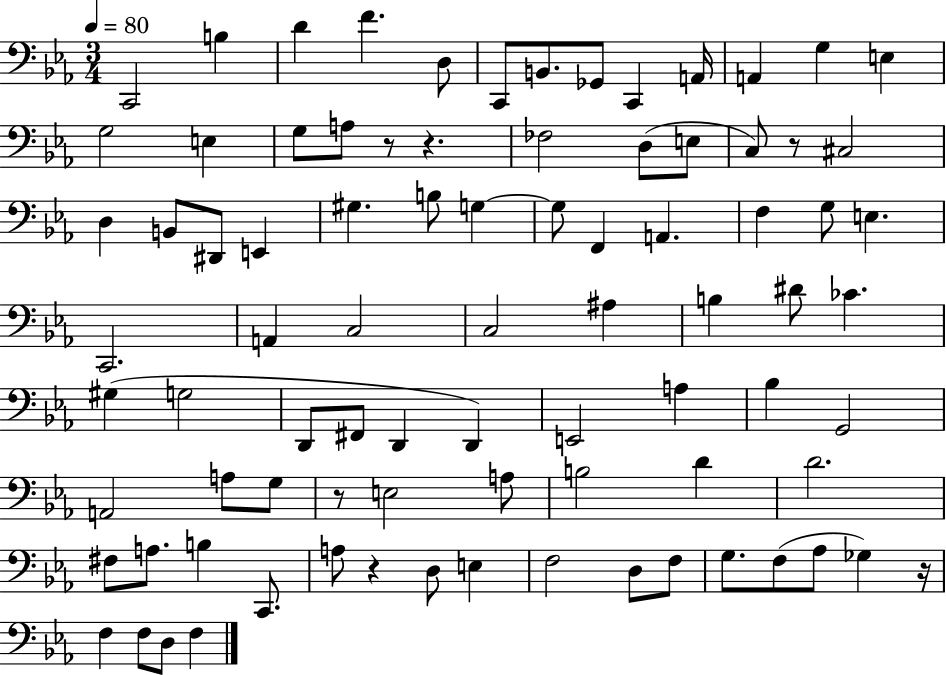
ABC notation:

X:1
T:
M:3/4
L:1/8
Q:1/4=80
K:Eb clef=bass
C,,4 =B,2 | D2 F3 D, | C,, =B,,3/2 _G,, C,,2 =A,,/2 | =A,,2 G,2 =E,2 |
G,4 =E,2 | G, =A, z z3 | _F,4 (D, =E, | C,) z ^C,4 |
D,2 =B,, ^D,, =E,,2 | ^G,3 =B, =G,2- | G, F,,2 =A,,3 | F,2 G, =E,3 |
C,,6 | =A,,2 C,4 | C,4 ^A,2 | =B,2 ^D _C3 |
(^G,2 =G,4 | D,, ^F,, D,,2 D,,2) | =E,,4 =A,2 | B,2 G,,4 |
=A,,4 =A, G, | z =E,4 =A, | =B,4 D2 | D6 |
^F, =A,3/2 =B,2 C,,3/2 | =A, z2 D, =E,2 | F,4 D, F, | G,3/2 (F, A, _G,2) z/2 |
F,2 F, D, F,2 |]